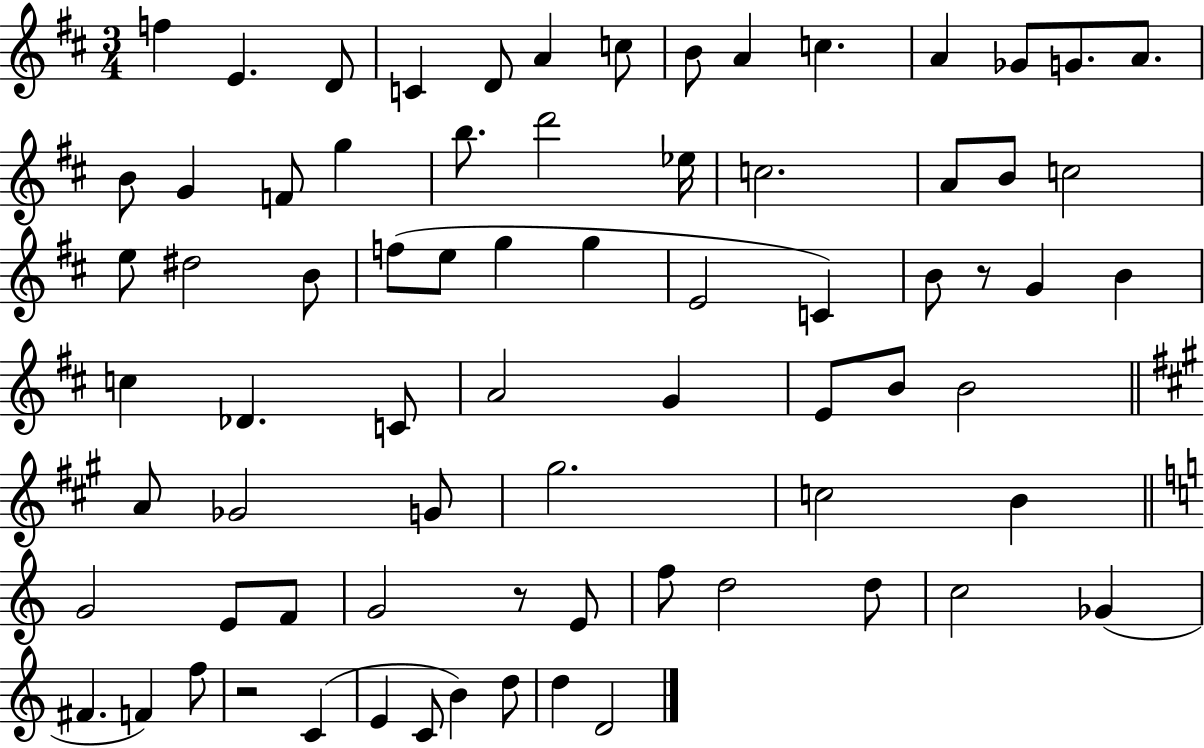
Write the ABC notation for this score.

X:1
T:
M:3/4
L:1/8
K:D
=f2 E3 D | =C2 D A2 =c | B A2 =c3 | A2 _G =G3/2 A3/2 |
B G2 =F g2 | b3/2 d'4 _e/2 | =c6 | A B =c4 |
e ^d4 B | (=f e g2 g2 | E4 =C2) | B z G2 B2 |
=c2 _D3 =C | A4 G2 | E B B4 ||
K:A
A _G4 =G | g6 | =c4 B2 ||
K:Am
G4 E F | G4 z E | f d4 d | c4 (_G2 |
^F3 =F2) =f | z4 (C2 | E2 C B2) d | d2 D4 |]